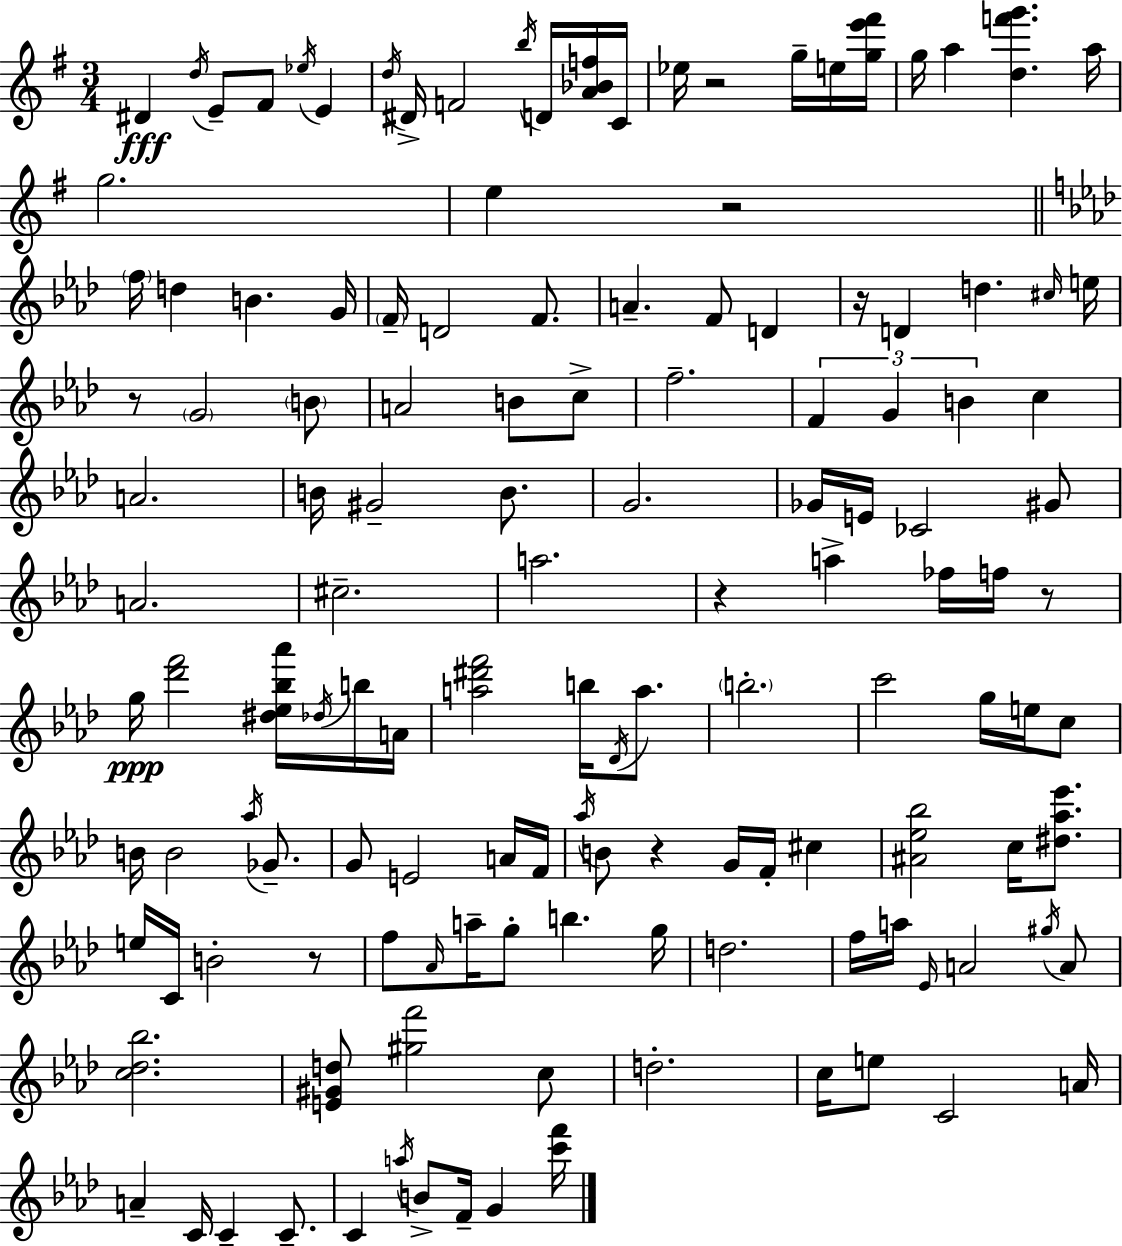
{
  \clef treble
  \numericTimeSignature
  \time 3/4
  \key g \major
  dis'4\fff \acciaccatura { d''16 } e'8-- fis'8 \acciaccatura { ees''16 } e'4 | \acciaccatura { d''16 } dis'16-> f'2 \acciaccatura { b''16 } d'16 <a' bes' f''>16 c'16 | ees''16 r2 g''16-- e''16 <g'' e''' fis'''>16 | g''16 a''4 <d'' f''' g'''>4. a''16 | \break g''2. | e''4 r2 | \bar "||" \break \key aes \major \parenthesize f''16 d''4 b'4. g'16 | \parenthesize f'16-- d'2 f'8. | a'4.-- f'8 d'4 | r16 d'4 d''4. \grace { cis''16 } e''16 | \break r8 \parenthesize g'2 \parenthesize b'8 | a'2 b'8 c''8-> | f''2.-- | \tuplet 3/2 { f'4 g'4 b'4 } c''4 | \break a'2. | b'16 gis'2-- b'8. | g'2. | ges'16 e'16 ces'2 gis'8 | \break a'2. | cis''2.-- | a''2. | r4 a''4-> fes''16 f''16 r8 | \break g''16\ppp <des''' f'''>2 <dis'' ees'' bes'' aes'''>16 \acciaccatura { des''16 } b''16 a'16 | <a'' dis''' f'''>2 b''16 \acciaccatura { des'16 } a''8. | \parenthesize b''2.-. | c'''2 g''16 e''16 c''8 | \break b'16 b'2 \acciaccatura { aes''16 } ges'8.-- | g'8 e'2 a'16 f'16 | \acciaccatura { aes''16 } b'8 r4 g'16 f'16-. cis''4 | <ais' ees'' bes''>2 c''16 <dis'' aes'' ees'''>8. | \break e''16 c'16 b'2-. r8 | f''8 \grace { aes'16 } a''16-- g''8-. b''4. g''16 | d''2. | f''16 a''16 \grace { ees'16 } a'2 \acciaccatura { gis''16 } a'8 | \break <c'' des'' bes''>2. | <e' gis' d''>8 <gis'' f'''>2 c''8 | d''2.-. | c''16 e''8 c'2 a'16 | \break a'4-- c'16 c'4-- c'8.-- | c'4 \acciaccatura { a''16 } b'8-> f'16-- g'4 <c''' f'''>16 | \bar "|."
}